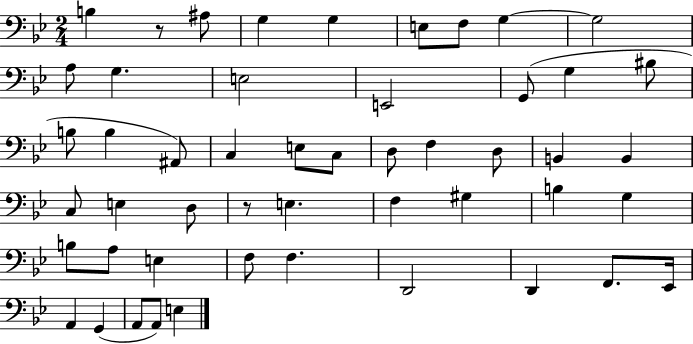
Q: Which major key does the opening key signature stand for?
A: Bb major